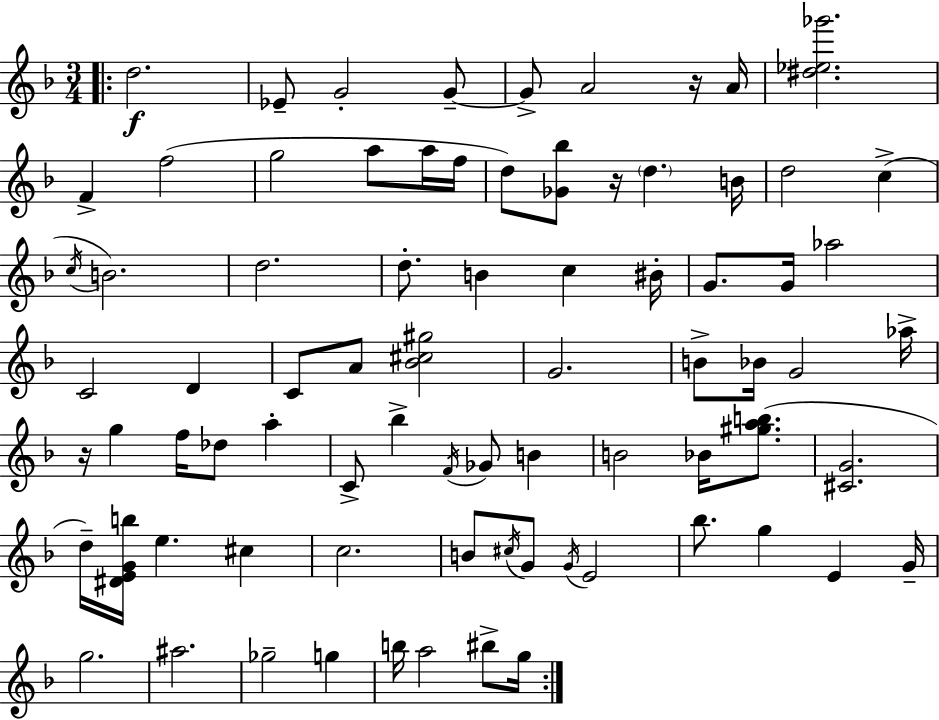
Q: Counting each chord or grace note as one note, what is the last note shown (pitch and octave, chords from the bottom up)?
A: G5